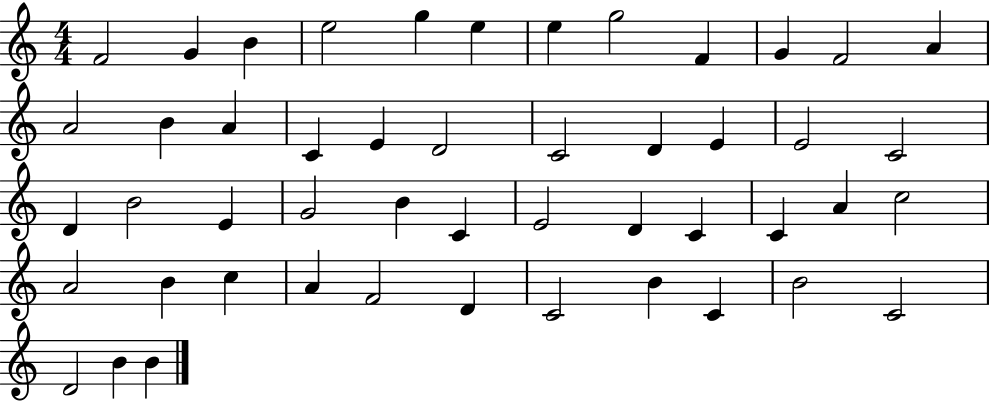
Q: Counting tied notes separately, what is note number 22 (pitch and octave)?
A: E4